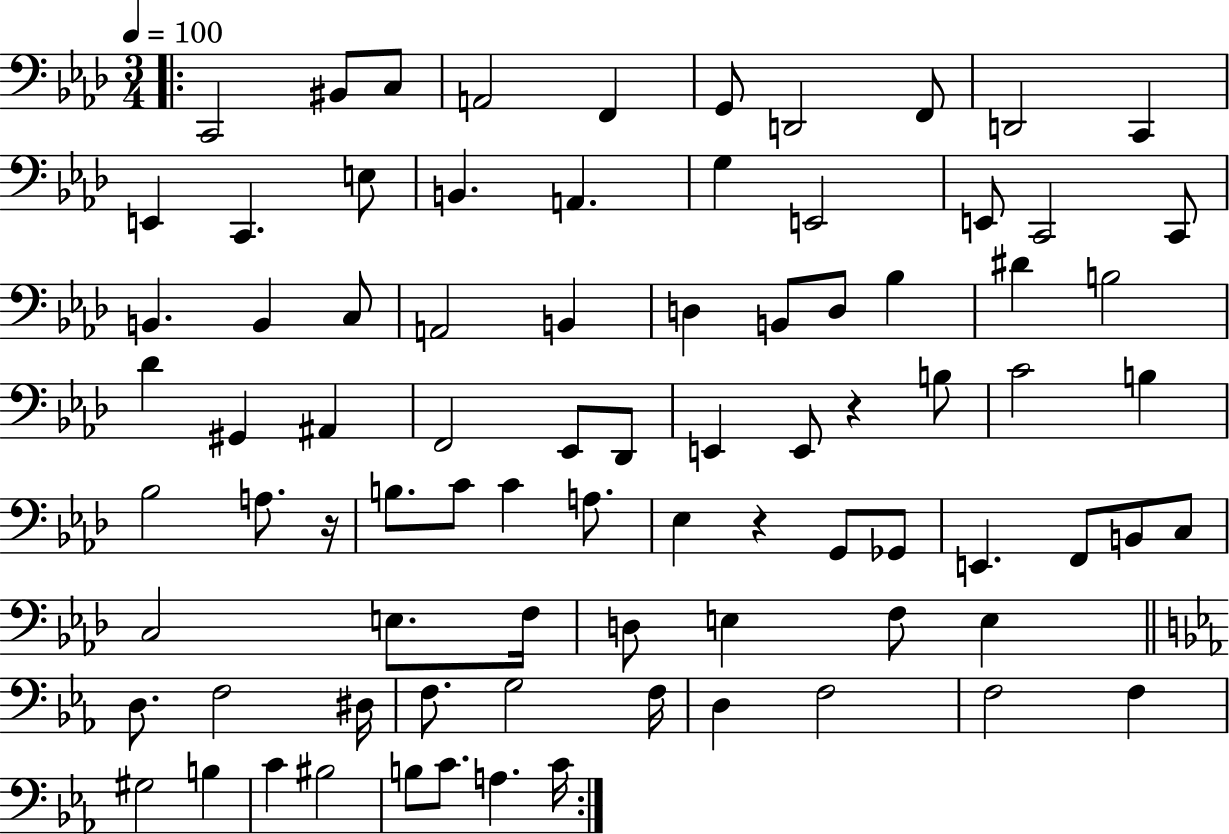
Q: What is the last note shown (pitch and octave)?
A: C4